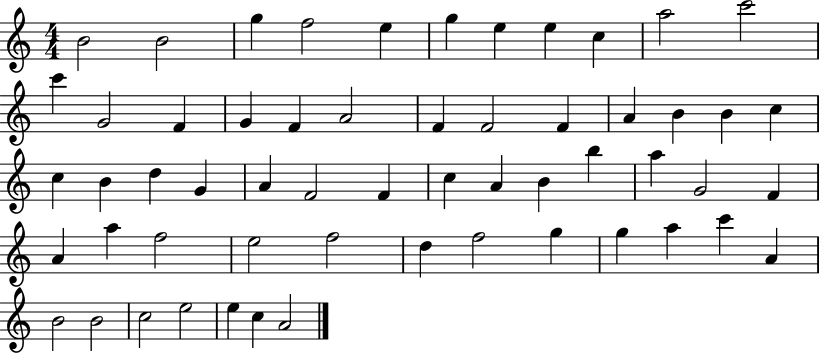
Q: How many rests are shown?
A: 0